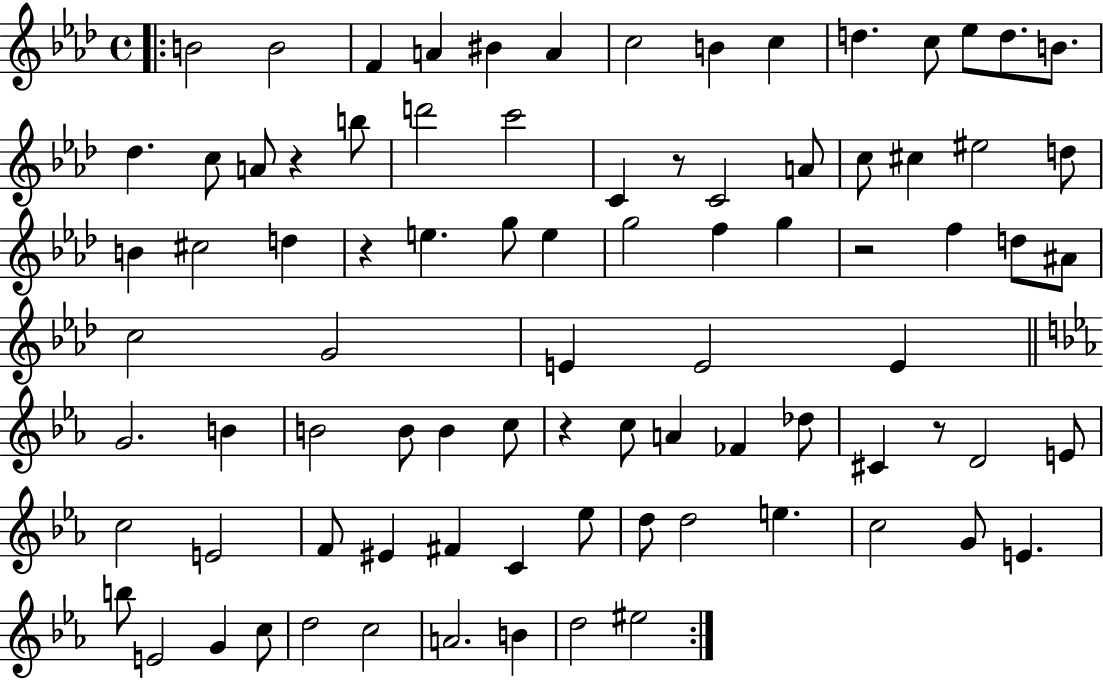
B4/h B4/h F4/q A4/q B#4/q A4/q C5/h B4/q C5/q D5/q. C5/e Eb5/e D5/e. B4/e. Db5/q. C5/e A4/e R/q B5/e D6/h C6/h C4/q R/e C4/h A4/e C5/e C#5/q E#5/h D5/e B4/q C#5/h D5/q R/q E5/q. G5/e E5/q G5/h F5/q G5/q R/h F5/q D5/e A#4/e C5/h G4/h E4/q E4/h E4/q G4/h. B4/q B4/h B4/e B4/q C5/e R/q C5/e A4/q Fb4/q Db5/e C#4/q R/e D4/h E4/e C5/h E4/h F4/e E#4/q F#4/q C4/q Eb5/e D5/e D5/h E5/q. C5/h G4/e E4/q. B5/e E4/h G4/q C5/e D5/h C5/h A4/h. B4/q D5/h E#5/h